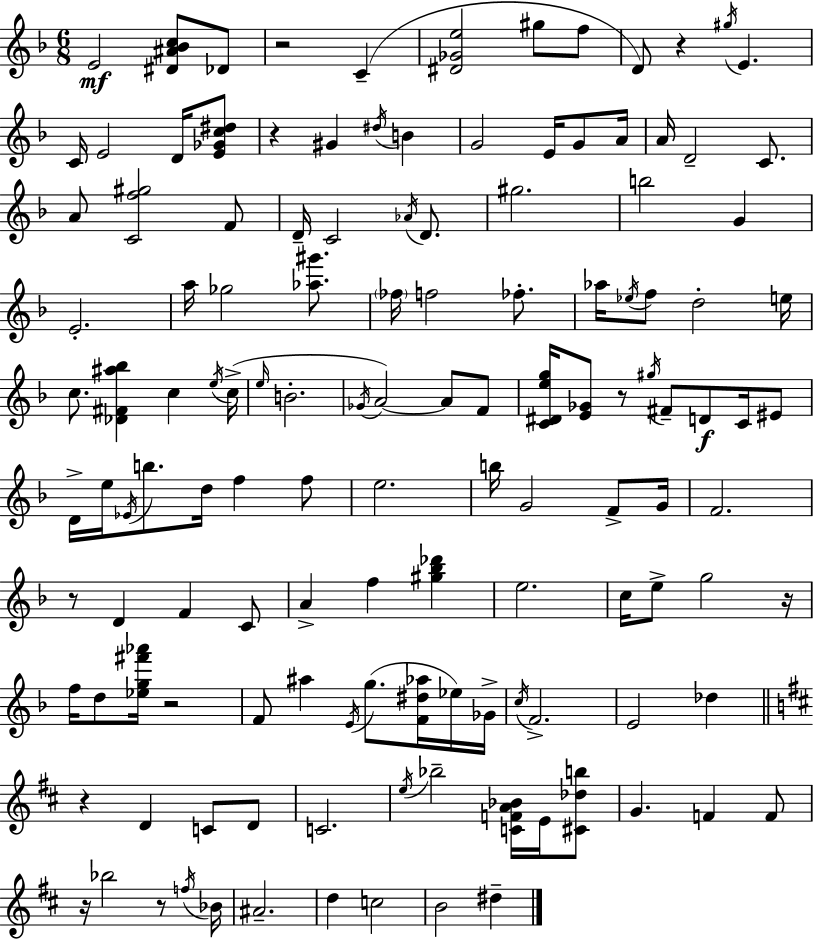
{
  \clef treble
  \numericTimeSignature
  \time 6/8
  \key d \minor
  e'2\mf <dis' ais' bes' c''>8 des'8 | r2 c'4--( | <dis' ges' e''>2 gis''8 f''8 | d'8) r4 \acciaccatura { gis''16 } e'4. | \break c'16 e'2 d'16 <e' ges' c'' dis''>8 | r4 gis'4 \acciaccatura { dis''16 } b'4 | g'2 e'16 g'8 a'16 | a'16 d'2-- c'8. | \break a'8 <c' f'' gis''>2 f'8 | d'16-- c'2 \acciaccatura { aes'16 } d'8. | gis''2. | b''2 g'4 | \break e'2.-. | a''16 ges''2 <aes'' gis'''>8. | \parenthesize fes''16 f''2 fes''8.-. | aes''16 \acciaccatura { ees''16 } f''8 d''2-. e''16 | \break c''8. <des' fis' ais'' bes''>4 c''4 \acciaccatura { e''16 }( c''16-> | \grace { e''16 } b'2.-. | \acciaccatura { ges'16 }) a'2~ a'8 f'8 | <c' dis' e'' g''>16 <e' ges'>8 r8 \acciaccatura { gis''16 } fis'8-- d'8\f c'16 eis'8 | \break d'16-> e''16 \acciaccatura { ees'16 } b''8. d''16 f''4 f''8 | e''2. | b''16 g'2 f'8-> g'16 | f'2. | \break r8 d'4 f'4 c'8 | a'4-> f''4 <gis'' bes'' des'''>4 | e''2. | c''16 e''8-> g''2 r16 | \break f''16 d''8 <ees'' g'' fis''' aes'''>16 r2 | f'8 ais''4 \acciaccatura { e'16 }( g''8. <f' dis'' aes''>16 ees''16) ges'16-> | \acciaccatura { c''16 } f'2.-> | e'2 des''4 | \break \bar "||" \break \key d \major r4 d'4 c'8 d'8 | c'2. | \acciaccatura { e''16 } bes''2-- <c' f' a' bes'>16 e'16 <cis' des'' b''>8 | g'4. f'4 f'8 | \break r16 bes''2 r8 \acciaccatura { f''16 } bes'16 | ais'2.-- | d''4 c''2 | b'2 dis''4-- | \break \bar "|."
}